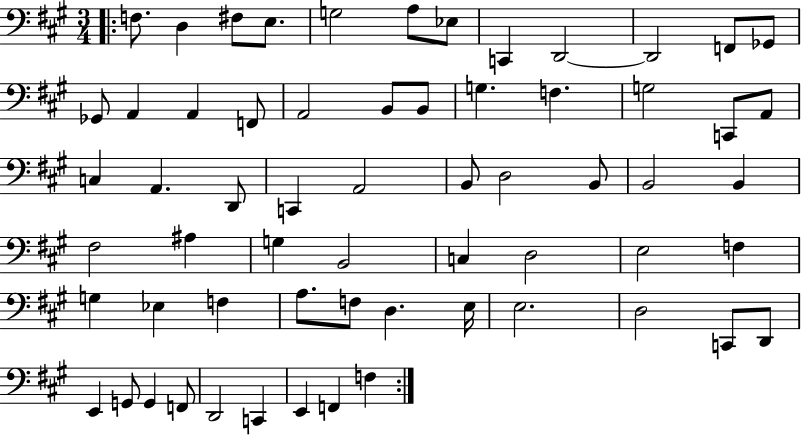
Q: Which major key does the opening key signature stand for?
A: A major